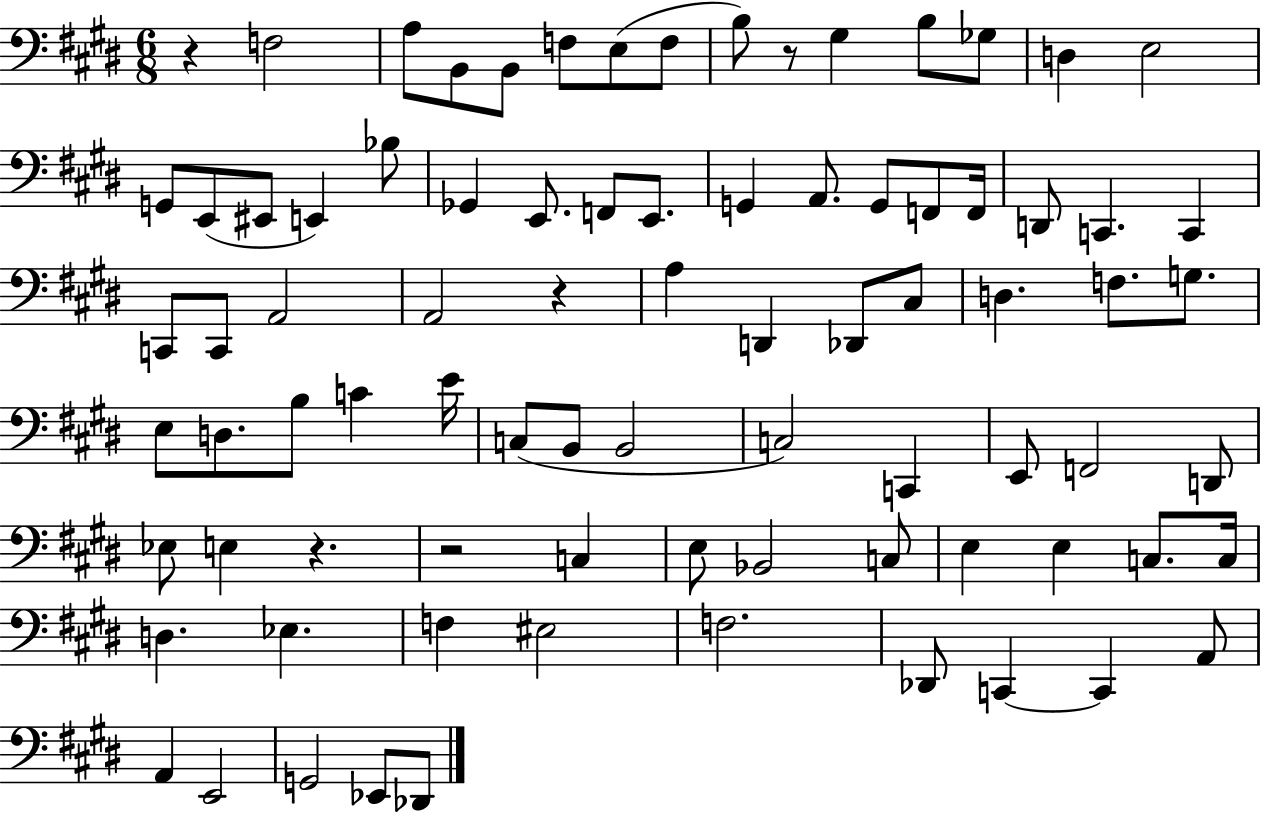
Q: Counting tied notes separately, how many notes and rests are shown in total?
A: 83